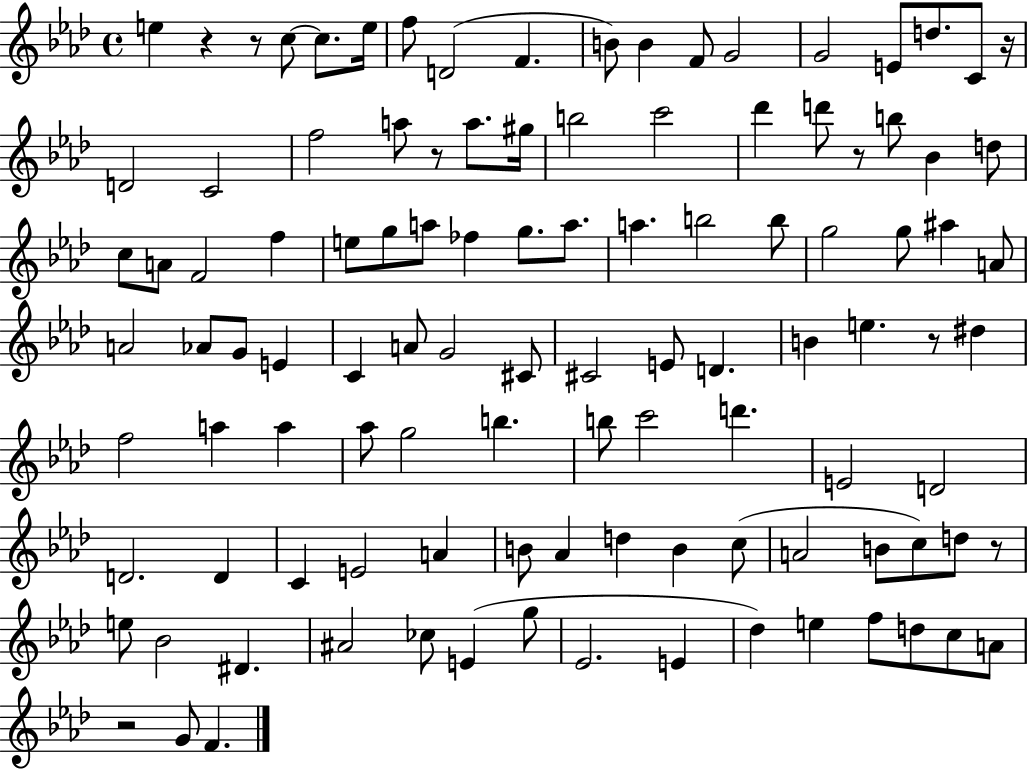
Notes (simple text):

E5/q R/q R/e C5/e C5/e. E5/s F5/e D4/h F4/q. B4/e B4/q F4/e G4/h G4/h E4/e D5/e. C4/e R/s D4/h C4/h F5/h A5/e R/e A5/e. G#5/s B5/h C6/h Db6/q D6/e R/e B5/e Bb4/q D5/e C5/e A4/e F4/h F5/q E5/e G5/e A5/e Fb5/q G5/e. A5/e. A5/q. B5/h B5/e G5/h G5/e A#5/q A4/e A4/h Ab4/e G4/e E4/q C4/q A4/e G4/h C#4/e C#4/h E4/e D4/q. B4/q E5/q. R/e D#5/q F5/h A5/q A5/q Ab5/e G5/h B5/q. B5/e C6/h D6/q. E4/h D4/h D4/h. D4/q C4/q E4/h A4/q B4/e Ab4/q D5/q B4/q C5/e A4/h B4/e C5/e D5/e R/e E5/e Bb4/h D#4/q. A#4/h Cb5/e E4/q G5/e Eb4/h. E4/q Db5/q E5/q F5/e D5/e C5/e A4/e R/h G4/e F4/q.